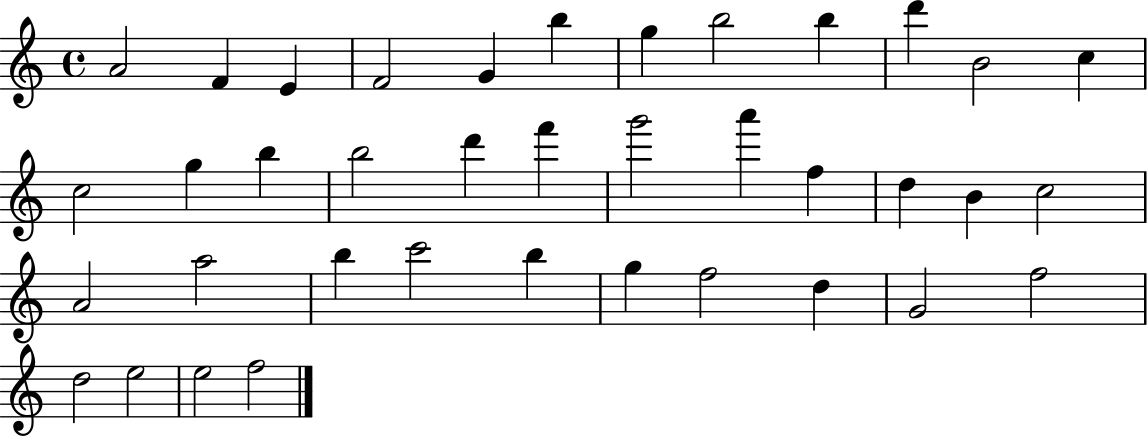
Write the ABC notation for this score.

X:1
T:
M:C
L:1/8
K:C
A4 F2 E2 | F4 G2 b2 | g2 b4 b2 | d'2 B4 c2 |
c4 g2 b2 | b4 d'2 f'2 | g'4 a'2 f2 | d2 B2 c4 |
A4 a4 | b2 c'4 b2 | g2 f4 d2 | G4 f4 |
d4 e4 | e4 f4 |]